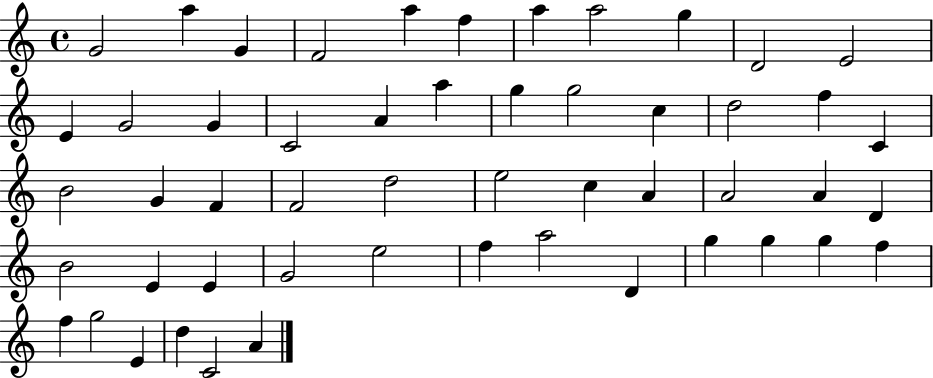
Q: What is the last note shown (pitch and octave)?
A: A4